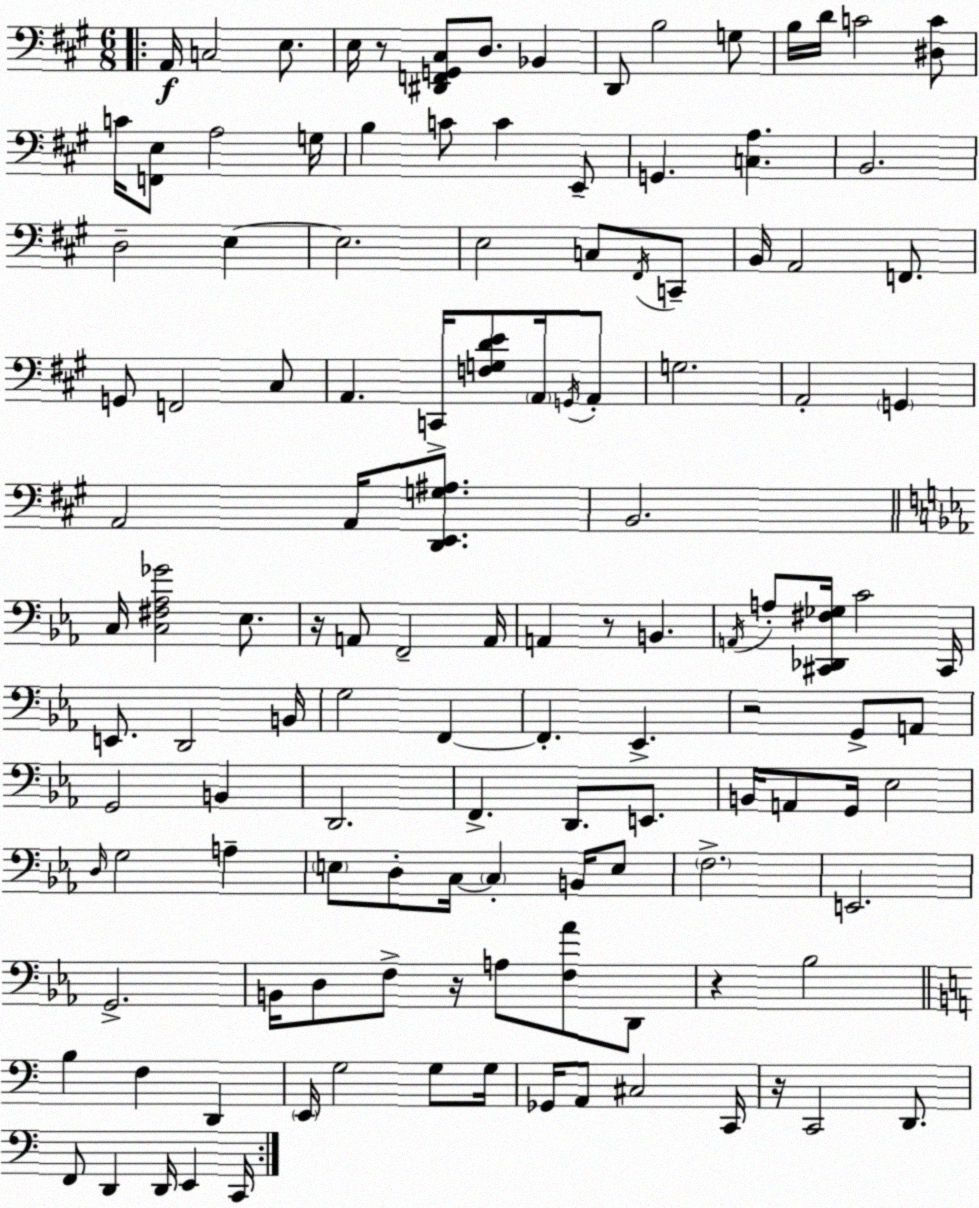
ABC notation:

X:1
T:
M:6/8
L:1/8
K:A clef=bass
|: !f!A,,/2 =C,4 E,3/2 | E,/2 z [^D,,=F,,=G,,C,] =D,3/2 _B,,2 | D,, B,4 =G, | B,/2 D/2 =C4 [^D,=C] |
=C/2 [=F,,E,] A,4 =G,/2 | B,2 =C =C2 !tenuto!E,, | =G,,3 [=C,A,]3 | B,,6 |
!tenuto!D,4 E,2- | E,6 | E,4 =C, {/F,,/2} !tenuto!=C,, | B,,/2 A,,4 =F,,3/2 |
=G,, =F,,4 C, | A,,3 !accent!=C,,/2 [=F,=G,DE] A,,/2 {/=G,,/2} .A,, | =G,6 | .A,,4 =G,,2 |
A,,4 A,,/2 [D,,E,,=G,^A,]3/2 | B,,6 ||
K:Eb clef=bass
C,/2 [C,^F,A,_G]4 E,3/2 | z/2 =A,, !tenuto!F,,4 =A,,/2 | =A,,2 z =B,,3 | {/=A,,/2} .=A, [^C,,_D,,^F,_G,]/2 =C4 ^C,,/2 |
=E,,3/2 D,,4 =B,,/2 | G,4 F,,2- | .F,,3 !accent!E,,3 | z4 !accent!G,, =A,, |
G,,4 =B,,2 | D,,6 | !accent!F,,3 D,,3/2 =E,,3/2 | =B,,/2 =A,, G,,/2 E,4 |
{D,/2} G,4 !tenuto!=A,2 | =E, .D, C,/2- .C,2 =B,,/2 =E, | !accent!F,6 | =E,,6 |
!accent!G,,6 | =B,,/2 D, !accent!F, z/2 =A, [F,_A] D,, | z2 B,4 ||
K:C clef=bass
B,2 F,2 D,,2 | E,,/2 G,4 G, G,/2 | _G,,/2 A,, ^C,4 =C,,/2 | z/2 C,,4 D,,3/2 |
F,, D,,2 D,,/2 E,,2 C,,/2 :|